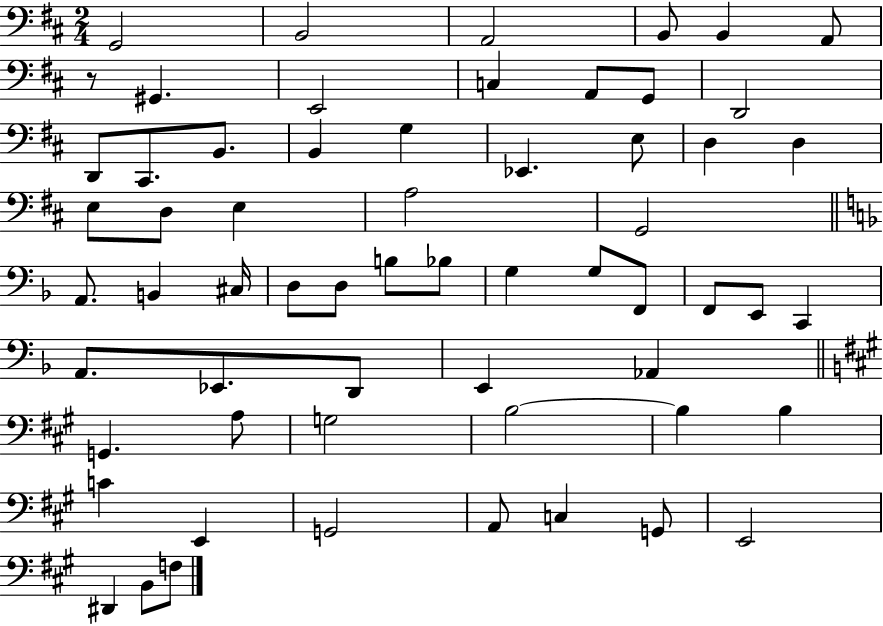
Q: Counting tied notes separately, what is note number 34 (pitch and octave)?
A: G3